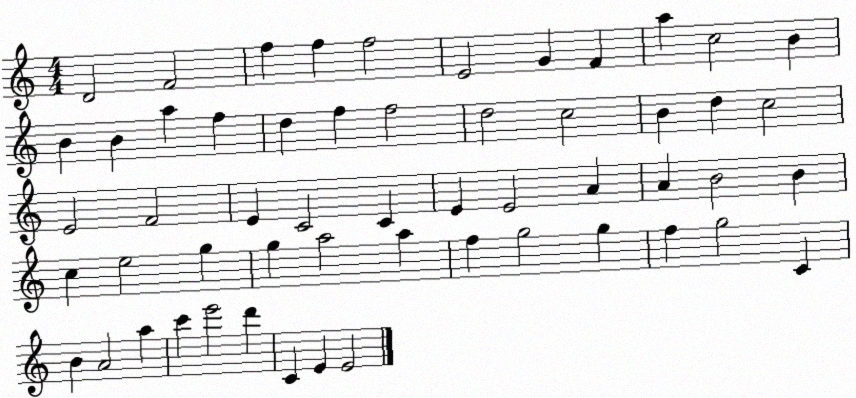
X:1
T:
M:4/4
L:1/8
K:C
D4 F4 | f2 f2 f4 | E4 G2 F2 | a2 c4 B2 |
B2 B2 a2 f2 | d2 f2 f4 | d4 c4 | B2 d2 c4 |
E4 F4 | E2 C4 C2 | E2 E4 A2 | A2 B4 B2 |
c2 e4 g2 | g2 a4 a2 | f2 g4 g2 | f2 g4 C2 |
B2 A4 a2 | c'2 e'4 d'2 | C2 E2 E4 |]